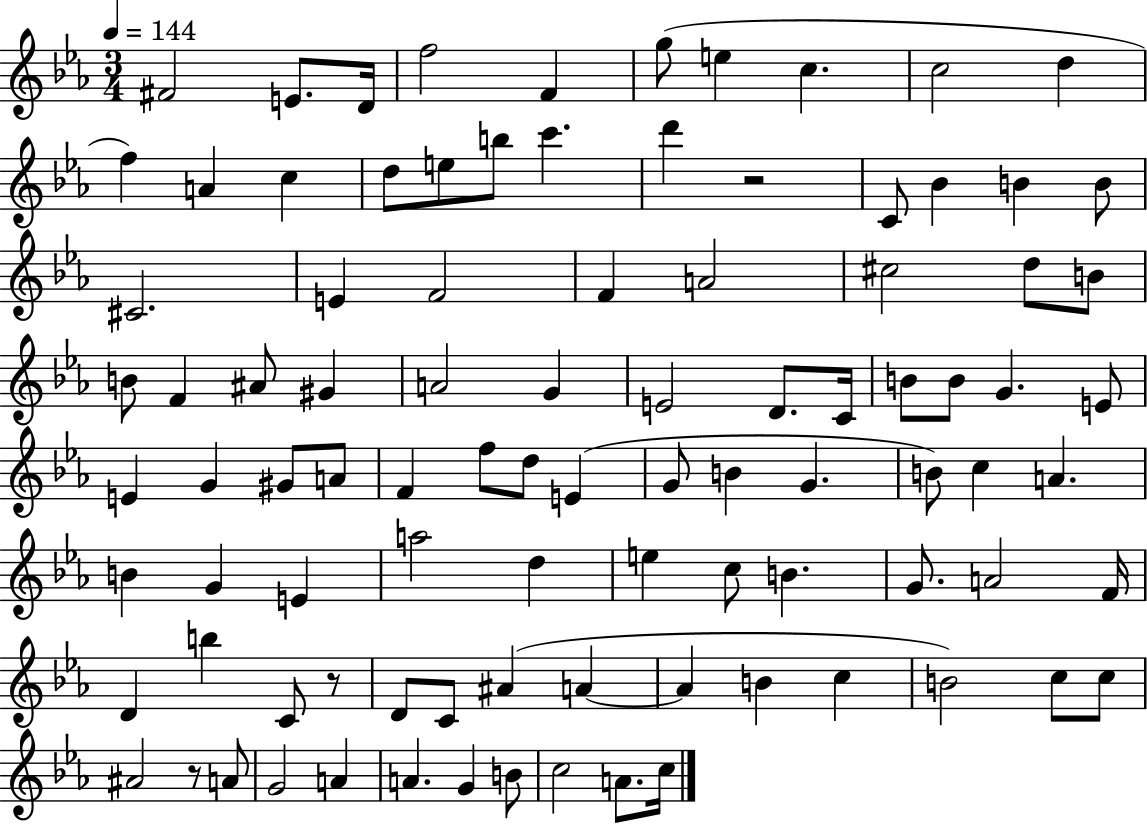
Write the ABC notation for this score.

X:1
T:
M:3/4
L:1/8
Q:1/4=144
K:Eb
^F4 =E3/2 D/2 | f4 F2 | (g =e2 c3 | c4 d2 |
f2) =A2 c2 | d =e =b c'3 | d'2 z4 | C B2 =B2 =B |
^C6 | =E2 F4 | F2 =A4 | ^c4 d =B |
=B F2 ^A ^G2 | =A4 G2 | =E4 D3/2 C/2 | =B =B G3 =E |
=E2 G2 ^G =A | F2 f d (=E2 | G =B2 G3 | =B) c2 =A3 |
=B2 G2 =E2 | =a4 d2 | =e2 c =B3 | G3/2 =A4 F/2 |
D2 =b2 C z | D C (^A2 =A2- | =A2 =B2 c2 | =B4) c c |
^A4 z =A | G4 =A2 | =A3 G2 =B | c4 =A3/2 c/2 |]